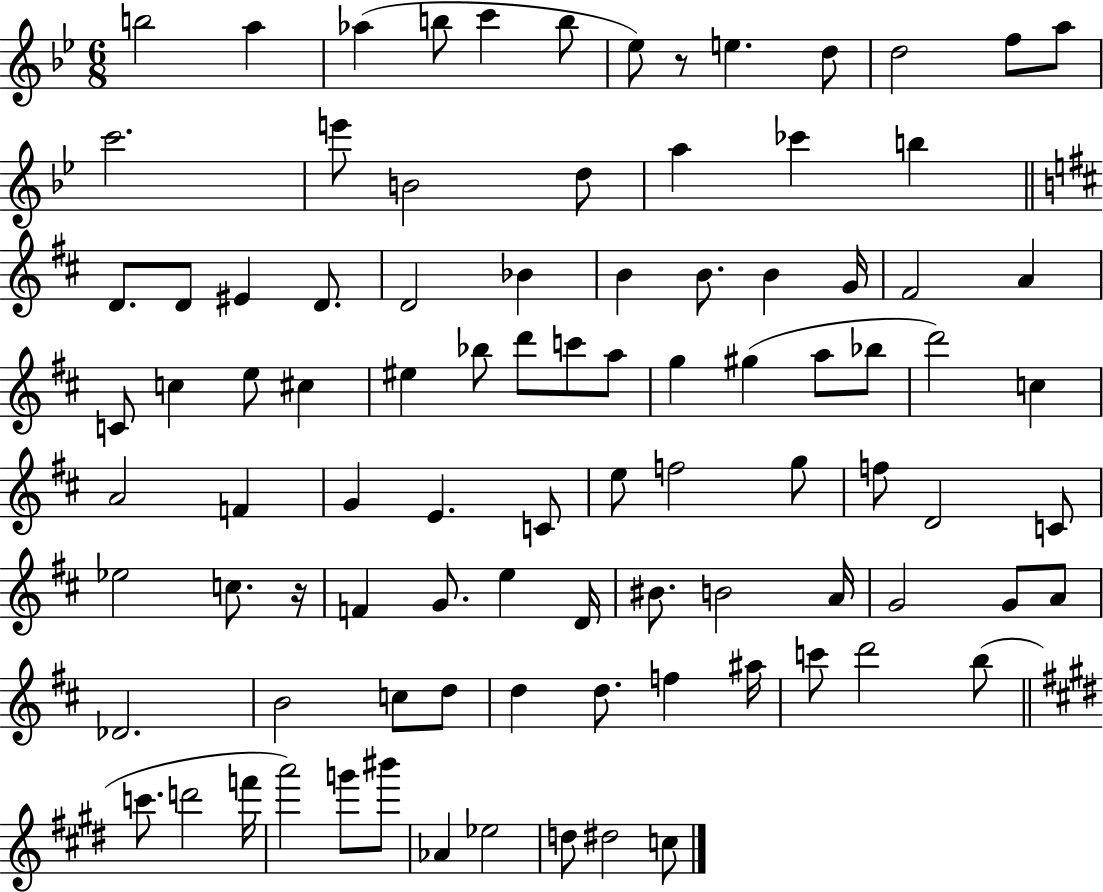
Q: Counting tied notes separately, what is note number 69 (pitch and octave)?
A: A4